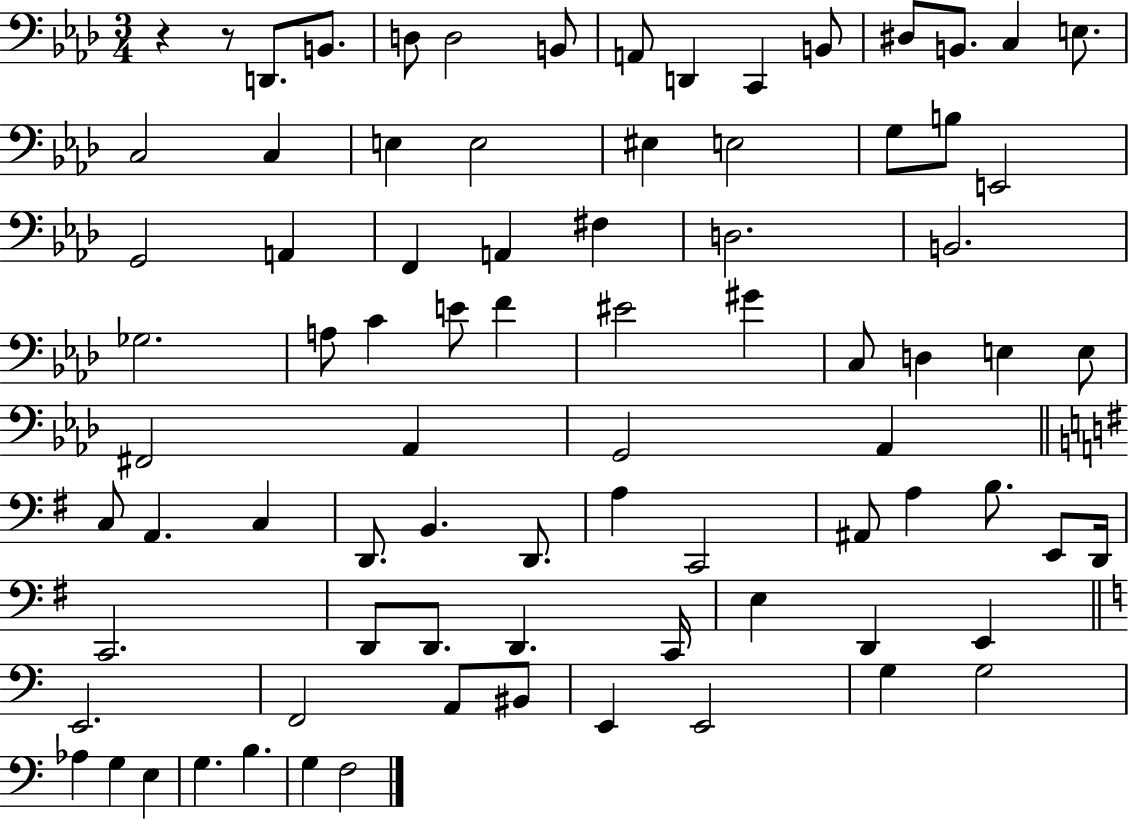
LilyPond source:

{
  \clef bass
  \numericTimeSignature
  \time 3/4
  \key aes \major
  r4 r8 d,8. b,8. | d8 d2 b,8 | a,8 d,4 c,4 b,8 | dis8 b,8. c4 e8. | \break c2 c4 | e4 e2 | eis4 e2 | g8 b8 e,2 | \break g,2 a,4 | f,4 a,4 fis4 | d2. | b,2. | \break ges2. | a8 c'4 e'8 f'4 | eis'2 gis'4 | c8 d4 e4 e8 | \break fis,2 aes,4 | g,2 aes,4 | \bar "||" \break \key e \minor c8 a,4. c4 | d,8. b,4. d,8. | a4 c,2 | ais,8 a4 b8. e,8 d,16 | \break c,2. | d,8 d,8. d,4. c,16 | e4 d,4 e,4 | \bar "||" \break \key a \minor e,2. | f,2 a,8 bis,8 | e,4 e,2 | g4 g2 | \break aes4 g4 e4 | g4. b4. | g4 f2 | \bar "|."
}